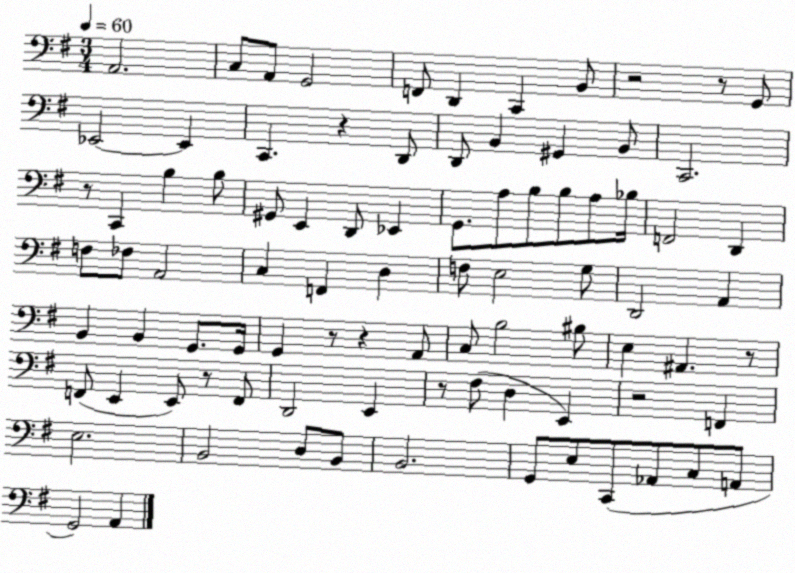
X:1
T:
M:3/4
L:1/8
Q:1/4=60
K:G clef=bass
A,,6 | C, A,, G,,4 | =F,, D,,2 C,,2 B,, | z4 z G,, |
_E,,4- _E,,2 | C,,3 z2 D,, | D,, B,,2 ^G,,2 B,, | C,,6 |
z C,,2 B,2 B, | ^G,, E,,2 D,, _E,,2 | G,,3/2 A, B, B, A, _B,/2 | =F,,4 D,,2 |
=F, _F, A,,4 | C,2 =F,,2 D,2 | =F, E,4 G, | D,,4 A,,2 |
B,,2 B,,2 G,,3/2 G,,/2 | G,,2 z z2 A,, | C, B,4 ^B, | E,2 ^A,,3 z |
(=F,, E,,2 E,,) z =F,, | D,,4 E,,2 | z (F, D,2 E,,2) | z4 =F,,2 |
E,6 | B,,4 D, B,, | B,,6 | G,, E, (C,, _A,, C, =A,, |
G,,4) A,,2 |]